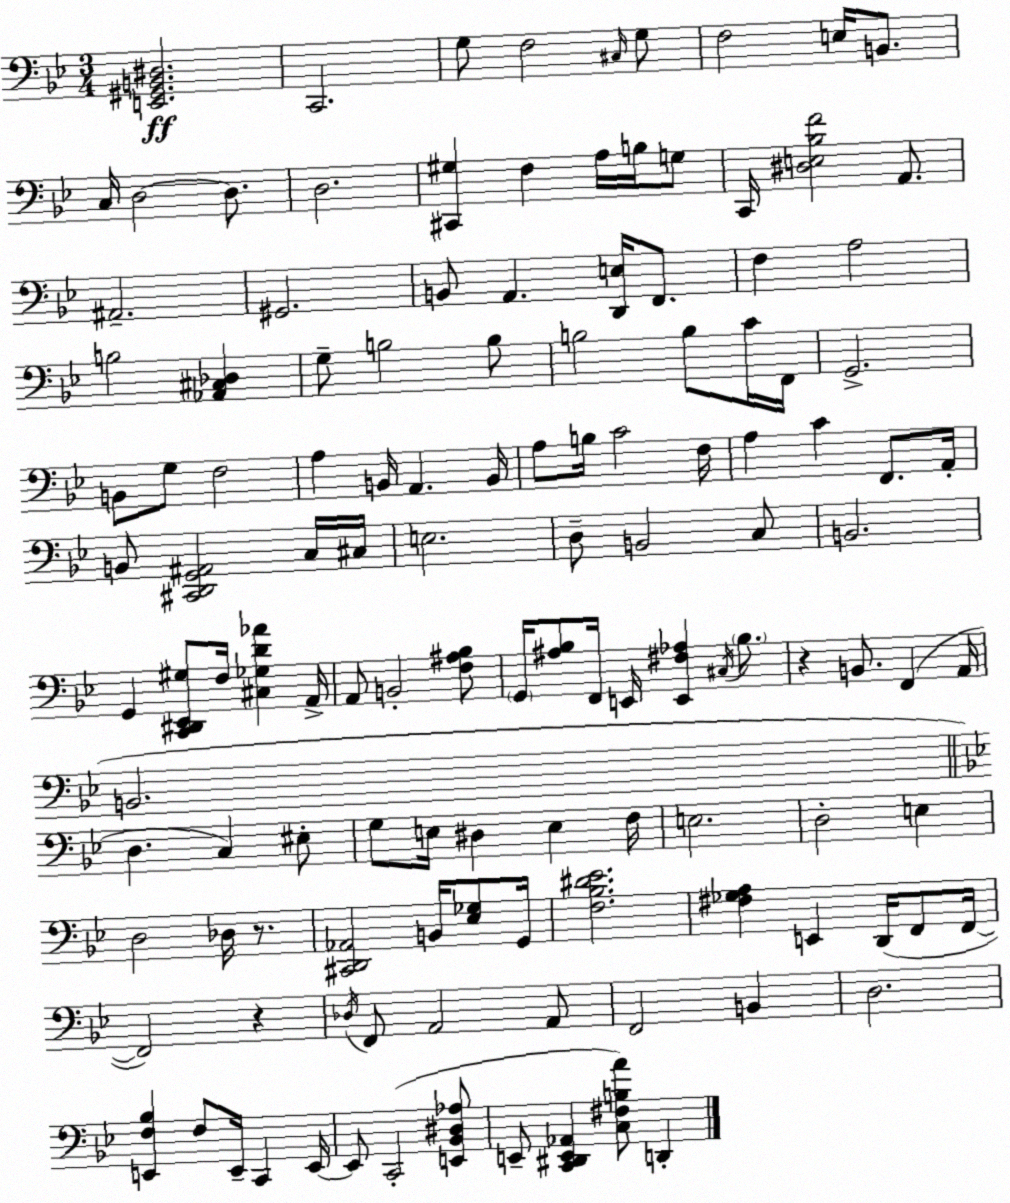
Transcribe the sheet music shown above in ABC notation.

X:1
T:
M:3/4
L:1/8
K:Bb clef=bass
!ff![=E,,^G,,=B,,^D,]6 | C,,6 | G, F,4 {^C,/2} G, | F,4 =E,/2 =B,,3/2 |
C,/2 D,4- D,3/2 | D,6 | [^C,,^G,]2 F,2 A,/2 =B,/2 =G, | C,,/2 [^D,=E,B,F]4 A,,3/2 |
!tenuto!^A,,6 | ^G,,6 | =B,, A,,3 [D,,=E,]/2 F,,3/2 | F,2 A,4 |
=B,4 [_A,,^C,_D,]2 | !tenuto!G, =B,4 =B, | =B,4 =B, C/2 F,,/2 | !accent!G,,6 |
=B,, G, F,4 | A,2 =B,,/2 A,,3 =B,,/2 | A, =B,/2 C4 F,/2 | A,2 C2 F,,3/2 .A,,/2 |
=B,, [^C,,D,,G,,^A,,]4 =C,/2 ^C,/2 | =E,6 | !tenuto!D, =B,,4 C, | =B,,6 |
G,,2 [C,,^D,,E,,^G,] F,/2 [^C,_G,=D_A]2 !accent!=A,,/2 | A,, .=B,,4 [F,^A,_B,] | G,,/2 [^A,B,] F,,/2 =E,,/2 [=E,,^F,_A,]2 {/^C,/2} B,3/2 | z2 =B,,3/2 (F,,2 A,,/2 |
=B,,6 ||
K:Bb clef=bass
D,3 C,2) .^E, | G, =E,/2 ^D,2 =E,2 F,/2 | =E,6 | .D,4 =E,2 |
D,4 _D,/2 z3/2 | [^C,,D,,_A,,]4 =B,,/2 [E,_G,] =G,,/2 | [F,B,^DE]6 | [^F,_G,A,]2 =E,,2 (D,,/2 =F,, =F,,/2- |
F,,4) z2 | {/_D,/2} F,, A,,4 A,, | F,,4 =B,,2 | D,6 |
[=E,,F,B,]2 F, !tenuto!=E,,/2 C,,2 =E,,/2- | =E,, (.C,,4 [=E,,B,,^D,_A,] | !tenuto!=E,, [C,,^D,,=E,,_A,,]2 [C,^F,=B,=A]) .=D,,2 |]